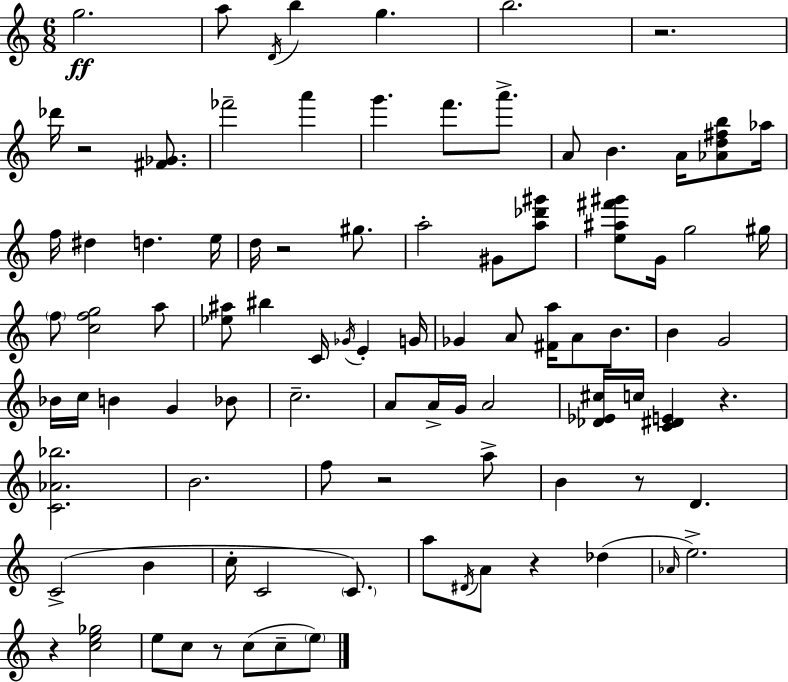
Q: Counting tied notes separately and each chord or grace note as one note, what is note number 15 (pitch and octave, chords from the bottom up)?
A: B4